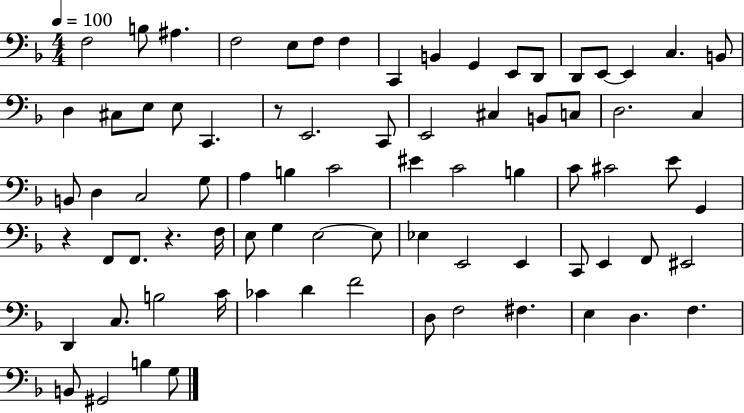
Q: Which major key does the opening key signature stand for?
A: F major